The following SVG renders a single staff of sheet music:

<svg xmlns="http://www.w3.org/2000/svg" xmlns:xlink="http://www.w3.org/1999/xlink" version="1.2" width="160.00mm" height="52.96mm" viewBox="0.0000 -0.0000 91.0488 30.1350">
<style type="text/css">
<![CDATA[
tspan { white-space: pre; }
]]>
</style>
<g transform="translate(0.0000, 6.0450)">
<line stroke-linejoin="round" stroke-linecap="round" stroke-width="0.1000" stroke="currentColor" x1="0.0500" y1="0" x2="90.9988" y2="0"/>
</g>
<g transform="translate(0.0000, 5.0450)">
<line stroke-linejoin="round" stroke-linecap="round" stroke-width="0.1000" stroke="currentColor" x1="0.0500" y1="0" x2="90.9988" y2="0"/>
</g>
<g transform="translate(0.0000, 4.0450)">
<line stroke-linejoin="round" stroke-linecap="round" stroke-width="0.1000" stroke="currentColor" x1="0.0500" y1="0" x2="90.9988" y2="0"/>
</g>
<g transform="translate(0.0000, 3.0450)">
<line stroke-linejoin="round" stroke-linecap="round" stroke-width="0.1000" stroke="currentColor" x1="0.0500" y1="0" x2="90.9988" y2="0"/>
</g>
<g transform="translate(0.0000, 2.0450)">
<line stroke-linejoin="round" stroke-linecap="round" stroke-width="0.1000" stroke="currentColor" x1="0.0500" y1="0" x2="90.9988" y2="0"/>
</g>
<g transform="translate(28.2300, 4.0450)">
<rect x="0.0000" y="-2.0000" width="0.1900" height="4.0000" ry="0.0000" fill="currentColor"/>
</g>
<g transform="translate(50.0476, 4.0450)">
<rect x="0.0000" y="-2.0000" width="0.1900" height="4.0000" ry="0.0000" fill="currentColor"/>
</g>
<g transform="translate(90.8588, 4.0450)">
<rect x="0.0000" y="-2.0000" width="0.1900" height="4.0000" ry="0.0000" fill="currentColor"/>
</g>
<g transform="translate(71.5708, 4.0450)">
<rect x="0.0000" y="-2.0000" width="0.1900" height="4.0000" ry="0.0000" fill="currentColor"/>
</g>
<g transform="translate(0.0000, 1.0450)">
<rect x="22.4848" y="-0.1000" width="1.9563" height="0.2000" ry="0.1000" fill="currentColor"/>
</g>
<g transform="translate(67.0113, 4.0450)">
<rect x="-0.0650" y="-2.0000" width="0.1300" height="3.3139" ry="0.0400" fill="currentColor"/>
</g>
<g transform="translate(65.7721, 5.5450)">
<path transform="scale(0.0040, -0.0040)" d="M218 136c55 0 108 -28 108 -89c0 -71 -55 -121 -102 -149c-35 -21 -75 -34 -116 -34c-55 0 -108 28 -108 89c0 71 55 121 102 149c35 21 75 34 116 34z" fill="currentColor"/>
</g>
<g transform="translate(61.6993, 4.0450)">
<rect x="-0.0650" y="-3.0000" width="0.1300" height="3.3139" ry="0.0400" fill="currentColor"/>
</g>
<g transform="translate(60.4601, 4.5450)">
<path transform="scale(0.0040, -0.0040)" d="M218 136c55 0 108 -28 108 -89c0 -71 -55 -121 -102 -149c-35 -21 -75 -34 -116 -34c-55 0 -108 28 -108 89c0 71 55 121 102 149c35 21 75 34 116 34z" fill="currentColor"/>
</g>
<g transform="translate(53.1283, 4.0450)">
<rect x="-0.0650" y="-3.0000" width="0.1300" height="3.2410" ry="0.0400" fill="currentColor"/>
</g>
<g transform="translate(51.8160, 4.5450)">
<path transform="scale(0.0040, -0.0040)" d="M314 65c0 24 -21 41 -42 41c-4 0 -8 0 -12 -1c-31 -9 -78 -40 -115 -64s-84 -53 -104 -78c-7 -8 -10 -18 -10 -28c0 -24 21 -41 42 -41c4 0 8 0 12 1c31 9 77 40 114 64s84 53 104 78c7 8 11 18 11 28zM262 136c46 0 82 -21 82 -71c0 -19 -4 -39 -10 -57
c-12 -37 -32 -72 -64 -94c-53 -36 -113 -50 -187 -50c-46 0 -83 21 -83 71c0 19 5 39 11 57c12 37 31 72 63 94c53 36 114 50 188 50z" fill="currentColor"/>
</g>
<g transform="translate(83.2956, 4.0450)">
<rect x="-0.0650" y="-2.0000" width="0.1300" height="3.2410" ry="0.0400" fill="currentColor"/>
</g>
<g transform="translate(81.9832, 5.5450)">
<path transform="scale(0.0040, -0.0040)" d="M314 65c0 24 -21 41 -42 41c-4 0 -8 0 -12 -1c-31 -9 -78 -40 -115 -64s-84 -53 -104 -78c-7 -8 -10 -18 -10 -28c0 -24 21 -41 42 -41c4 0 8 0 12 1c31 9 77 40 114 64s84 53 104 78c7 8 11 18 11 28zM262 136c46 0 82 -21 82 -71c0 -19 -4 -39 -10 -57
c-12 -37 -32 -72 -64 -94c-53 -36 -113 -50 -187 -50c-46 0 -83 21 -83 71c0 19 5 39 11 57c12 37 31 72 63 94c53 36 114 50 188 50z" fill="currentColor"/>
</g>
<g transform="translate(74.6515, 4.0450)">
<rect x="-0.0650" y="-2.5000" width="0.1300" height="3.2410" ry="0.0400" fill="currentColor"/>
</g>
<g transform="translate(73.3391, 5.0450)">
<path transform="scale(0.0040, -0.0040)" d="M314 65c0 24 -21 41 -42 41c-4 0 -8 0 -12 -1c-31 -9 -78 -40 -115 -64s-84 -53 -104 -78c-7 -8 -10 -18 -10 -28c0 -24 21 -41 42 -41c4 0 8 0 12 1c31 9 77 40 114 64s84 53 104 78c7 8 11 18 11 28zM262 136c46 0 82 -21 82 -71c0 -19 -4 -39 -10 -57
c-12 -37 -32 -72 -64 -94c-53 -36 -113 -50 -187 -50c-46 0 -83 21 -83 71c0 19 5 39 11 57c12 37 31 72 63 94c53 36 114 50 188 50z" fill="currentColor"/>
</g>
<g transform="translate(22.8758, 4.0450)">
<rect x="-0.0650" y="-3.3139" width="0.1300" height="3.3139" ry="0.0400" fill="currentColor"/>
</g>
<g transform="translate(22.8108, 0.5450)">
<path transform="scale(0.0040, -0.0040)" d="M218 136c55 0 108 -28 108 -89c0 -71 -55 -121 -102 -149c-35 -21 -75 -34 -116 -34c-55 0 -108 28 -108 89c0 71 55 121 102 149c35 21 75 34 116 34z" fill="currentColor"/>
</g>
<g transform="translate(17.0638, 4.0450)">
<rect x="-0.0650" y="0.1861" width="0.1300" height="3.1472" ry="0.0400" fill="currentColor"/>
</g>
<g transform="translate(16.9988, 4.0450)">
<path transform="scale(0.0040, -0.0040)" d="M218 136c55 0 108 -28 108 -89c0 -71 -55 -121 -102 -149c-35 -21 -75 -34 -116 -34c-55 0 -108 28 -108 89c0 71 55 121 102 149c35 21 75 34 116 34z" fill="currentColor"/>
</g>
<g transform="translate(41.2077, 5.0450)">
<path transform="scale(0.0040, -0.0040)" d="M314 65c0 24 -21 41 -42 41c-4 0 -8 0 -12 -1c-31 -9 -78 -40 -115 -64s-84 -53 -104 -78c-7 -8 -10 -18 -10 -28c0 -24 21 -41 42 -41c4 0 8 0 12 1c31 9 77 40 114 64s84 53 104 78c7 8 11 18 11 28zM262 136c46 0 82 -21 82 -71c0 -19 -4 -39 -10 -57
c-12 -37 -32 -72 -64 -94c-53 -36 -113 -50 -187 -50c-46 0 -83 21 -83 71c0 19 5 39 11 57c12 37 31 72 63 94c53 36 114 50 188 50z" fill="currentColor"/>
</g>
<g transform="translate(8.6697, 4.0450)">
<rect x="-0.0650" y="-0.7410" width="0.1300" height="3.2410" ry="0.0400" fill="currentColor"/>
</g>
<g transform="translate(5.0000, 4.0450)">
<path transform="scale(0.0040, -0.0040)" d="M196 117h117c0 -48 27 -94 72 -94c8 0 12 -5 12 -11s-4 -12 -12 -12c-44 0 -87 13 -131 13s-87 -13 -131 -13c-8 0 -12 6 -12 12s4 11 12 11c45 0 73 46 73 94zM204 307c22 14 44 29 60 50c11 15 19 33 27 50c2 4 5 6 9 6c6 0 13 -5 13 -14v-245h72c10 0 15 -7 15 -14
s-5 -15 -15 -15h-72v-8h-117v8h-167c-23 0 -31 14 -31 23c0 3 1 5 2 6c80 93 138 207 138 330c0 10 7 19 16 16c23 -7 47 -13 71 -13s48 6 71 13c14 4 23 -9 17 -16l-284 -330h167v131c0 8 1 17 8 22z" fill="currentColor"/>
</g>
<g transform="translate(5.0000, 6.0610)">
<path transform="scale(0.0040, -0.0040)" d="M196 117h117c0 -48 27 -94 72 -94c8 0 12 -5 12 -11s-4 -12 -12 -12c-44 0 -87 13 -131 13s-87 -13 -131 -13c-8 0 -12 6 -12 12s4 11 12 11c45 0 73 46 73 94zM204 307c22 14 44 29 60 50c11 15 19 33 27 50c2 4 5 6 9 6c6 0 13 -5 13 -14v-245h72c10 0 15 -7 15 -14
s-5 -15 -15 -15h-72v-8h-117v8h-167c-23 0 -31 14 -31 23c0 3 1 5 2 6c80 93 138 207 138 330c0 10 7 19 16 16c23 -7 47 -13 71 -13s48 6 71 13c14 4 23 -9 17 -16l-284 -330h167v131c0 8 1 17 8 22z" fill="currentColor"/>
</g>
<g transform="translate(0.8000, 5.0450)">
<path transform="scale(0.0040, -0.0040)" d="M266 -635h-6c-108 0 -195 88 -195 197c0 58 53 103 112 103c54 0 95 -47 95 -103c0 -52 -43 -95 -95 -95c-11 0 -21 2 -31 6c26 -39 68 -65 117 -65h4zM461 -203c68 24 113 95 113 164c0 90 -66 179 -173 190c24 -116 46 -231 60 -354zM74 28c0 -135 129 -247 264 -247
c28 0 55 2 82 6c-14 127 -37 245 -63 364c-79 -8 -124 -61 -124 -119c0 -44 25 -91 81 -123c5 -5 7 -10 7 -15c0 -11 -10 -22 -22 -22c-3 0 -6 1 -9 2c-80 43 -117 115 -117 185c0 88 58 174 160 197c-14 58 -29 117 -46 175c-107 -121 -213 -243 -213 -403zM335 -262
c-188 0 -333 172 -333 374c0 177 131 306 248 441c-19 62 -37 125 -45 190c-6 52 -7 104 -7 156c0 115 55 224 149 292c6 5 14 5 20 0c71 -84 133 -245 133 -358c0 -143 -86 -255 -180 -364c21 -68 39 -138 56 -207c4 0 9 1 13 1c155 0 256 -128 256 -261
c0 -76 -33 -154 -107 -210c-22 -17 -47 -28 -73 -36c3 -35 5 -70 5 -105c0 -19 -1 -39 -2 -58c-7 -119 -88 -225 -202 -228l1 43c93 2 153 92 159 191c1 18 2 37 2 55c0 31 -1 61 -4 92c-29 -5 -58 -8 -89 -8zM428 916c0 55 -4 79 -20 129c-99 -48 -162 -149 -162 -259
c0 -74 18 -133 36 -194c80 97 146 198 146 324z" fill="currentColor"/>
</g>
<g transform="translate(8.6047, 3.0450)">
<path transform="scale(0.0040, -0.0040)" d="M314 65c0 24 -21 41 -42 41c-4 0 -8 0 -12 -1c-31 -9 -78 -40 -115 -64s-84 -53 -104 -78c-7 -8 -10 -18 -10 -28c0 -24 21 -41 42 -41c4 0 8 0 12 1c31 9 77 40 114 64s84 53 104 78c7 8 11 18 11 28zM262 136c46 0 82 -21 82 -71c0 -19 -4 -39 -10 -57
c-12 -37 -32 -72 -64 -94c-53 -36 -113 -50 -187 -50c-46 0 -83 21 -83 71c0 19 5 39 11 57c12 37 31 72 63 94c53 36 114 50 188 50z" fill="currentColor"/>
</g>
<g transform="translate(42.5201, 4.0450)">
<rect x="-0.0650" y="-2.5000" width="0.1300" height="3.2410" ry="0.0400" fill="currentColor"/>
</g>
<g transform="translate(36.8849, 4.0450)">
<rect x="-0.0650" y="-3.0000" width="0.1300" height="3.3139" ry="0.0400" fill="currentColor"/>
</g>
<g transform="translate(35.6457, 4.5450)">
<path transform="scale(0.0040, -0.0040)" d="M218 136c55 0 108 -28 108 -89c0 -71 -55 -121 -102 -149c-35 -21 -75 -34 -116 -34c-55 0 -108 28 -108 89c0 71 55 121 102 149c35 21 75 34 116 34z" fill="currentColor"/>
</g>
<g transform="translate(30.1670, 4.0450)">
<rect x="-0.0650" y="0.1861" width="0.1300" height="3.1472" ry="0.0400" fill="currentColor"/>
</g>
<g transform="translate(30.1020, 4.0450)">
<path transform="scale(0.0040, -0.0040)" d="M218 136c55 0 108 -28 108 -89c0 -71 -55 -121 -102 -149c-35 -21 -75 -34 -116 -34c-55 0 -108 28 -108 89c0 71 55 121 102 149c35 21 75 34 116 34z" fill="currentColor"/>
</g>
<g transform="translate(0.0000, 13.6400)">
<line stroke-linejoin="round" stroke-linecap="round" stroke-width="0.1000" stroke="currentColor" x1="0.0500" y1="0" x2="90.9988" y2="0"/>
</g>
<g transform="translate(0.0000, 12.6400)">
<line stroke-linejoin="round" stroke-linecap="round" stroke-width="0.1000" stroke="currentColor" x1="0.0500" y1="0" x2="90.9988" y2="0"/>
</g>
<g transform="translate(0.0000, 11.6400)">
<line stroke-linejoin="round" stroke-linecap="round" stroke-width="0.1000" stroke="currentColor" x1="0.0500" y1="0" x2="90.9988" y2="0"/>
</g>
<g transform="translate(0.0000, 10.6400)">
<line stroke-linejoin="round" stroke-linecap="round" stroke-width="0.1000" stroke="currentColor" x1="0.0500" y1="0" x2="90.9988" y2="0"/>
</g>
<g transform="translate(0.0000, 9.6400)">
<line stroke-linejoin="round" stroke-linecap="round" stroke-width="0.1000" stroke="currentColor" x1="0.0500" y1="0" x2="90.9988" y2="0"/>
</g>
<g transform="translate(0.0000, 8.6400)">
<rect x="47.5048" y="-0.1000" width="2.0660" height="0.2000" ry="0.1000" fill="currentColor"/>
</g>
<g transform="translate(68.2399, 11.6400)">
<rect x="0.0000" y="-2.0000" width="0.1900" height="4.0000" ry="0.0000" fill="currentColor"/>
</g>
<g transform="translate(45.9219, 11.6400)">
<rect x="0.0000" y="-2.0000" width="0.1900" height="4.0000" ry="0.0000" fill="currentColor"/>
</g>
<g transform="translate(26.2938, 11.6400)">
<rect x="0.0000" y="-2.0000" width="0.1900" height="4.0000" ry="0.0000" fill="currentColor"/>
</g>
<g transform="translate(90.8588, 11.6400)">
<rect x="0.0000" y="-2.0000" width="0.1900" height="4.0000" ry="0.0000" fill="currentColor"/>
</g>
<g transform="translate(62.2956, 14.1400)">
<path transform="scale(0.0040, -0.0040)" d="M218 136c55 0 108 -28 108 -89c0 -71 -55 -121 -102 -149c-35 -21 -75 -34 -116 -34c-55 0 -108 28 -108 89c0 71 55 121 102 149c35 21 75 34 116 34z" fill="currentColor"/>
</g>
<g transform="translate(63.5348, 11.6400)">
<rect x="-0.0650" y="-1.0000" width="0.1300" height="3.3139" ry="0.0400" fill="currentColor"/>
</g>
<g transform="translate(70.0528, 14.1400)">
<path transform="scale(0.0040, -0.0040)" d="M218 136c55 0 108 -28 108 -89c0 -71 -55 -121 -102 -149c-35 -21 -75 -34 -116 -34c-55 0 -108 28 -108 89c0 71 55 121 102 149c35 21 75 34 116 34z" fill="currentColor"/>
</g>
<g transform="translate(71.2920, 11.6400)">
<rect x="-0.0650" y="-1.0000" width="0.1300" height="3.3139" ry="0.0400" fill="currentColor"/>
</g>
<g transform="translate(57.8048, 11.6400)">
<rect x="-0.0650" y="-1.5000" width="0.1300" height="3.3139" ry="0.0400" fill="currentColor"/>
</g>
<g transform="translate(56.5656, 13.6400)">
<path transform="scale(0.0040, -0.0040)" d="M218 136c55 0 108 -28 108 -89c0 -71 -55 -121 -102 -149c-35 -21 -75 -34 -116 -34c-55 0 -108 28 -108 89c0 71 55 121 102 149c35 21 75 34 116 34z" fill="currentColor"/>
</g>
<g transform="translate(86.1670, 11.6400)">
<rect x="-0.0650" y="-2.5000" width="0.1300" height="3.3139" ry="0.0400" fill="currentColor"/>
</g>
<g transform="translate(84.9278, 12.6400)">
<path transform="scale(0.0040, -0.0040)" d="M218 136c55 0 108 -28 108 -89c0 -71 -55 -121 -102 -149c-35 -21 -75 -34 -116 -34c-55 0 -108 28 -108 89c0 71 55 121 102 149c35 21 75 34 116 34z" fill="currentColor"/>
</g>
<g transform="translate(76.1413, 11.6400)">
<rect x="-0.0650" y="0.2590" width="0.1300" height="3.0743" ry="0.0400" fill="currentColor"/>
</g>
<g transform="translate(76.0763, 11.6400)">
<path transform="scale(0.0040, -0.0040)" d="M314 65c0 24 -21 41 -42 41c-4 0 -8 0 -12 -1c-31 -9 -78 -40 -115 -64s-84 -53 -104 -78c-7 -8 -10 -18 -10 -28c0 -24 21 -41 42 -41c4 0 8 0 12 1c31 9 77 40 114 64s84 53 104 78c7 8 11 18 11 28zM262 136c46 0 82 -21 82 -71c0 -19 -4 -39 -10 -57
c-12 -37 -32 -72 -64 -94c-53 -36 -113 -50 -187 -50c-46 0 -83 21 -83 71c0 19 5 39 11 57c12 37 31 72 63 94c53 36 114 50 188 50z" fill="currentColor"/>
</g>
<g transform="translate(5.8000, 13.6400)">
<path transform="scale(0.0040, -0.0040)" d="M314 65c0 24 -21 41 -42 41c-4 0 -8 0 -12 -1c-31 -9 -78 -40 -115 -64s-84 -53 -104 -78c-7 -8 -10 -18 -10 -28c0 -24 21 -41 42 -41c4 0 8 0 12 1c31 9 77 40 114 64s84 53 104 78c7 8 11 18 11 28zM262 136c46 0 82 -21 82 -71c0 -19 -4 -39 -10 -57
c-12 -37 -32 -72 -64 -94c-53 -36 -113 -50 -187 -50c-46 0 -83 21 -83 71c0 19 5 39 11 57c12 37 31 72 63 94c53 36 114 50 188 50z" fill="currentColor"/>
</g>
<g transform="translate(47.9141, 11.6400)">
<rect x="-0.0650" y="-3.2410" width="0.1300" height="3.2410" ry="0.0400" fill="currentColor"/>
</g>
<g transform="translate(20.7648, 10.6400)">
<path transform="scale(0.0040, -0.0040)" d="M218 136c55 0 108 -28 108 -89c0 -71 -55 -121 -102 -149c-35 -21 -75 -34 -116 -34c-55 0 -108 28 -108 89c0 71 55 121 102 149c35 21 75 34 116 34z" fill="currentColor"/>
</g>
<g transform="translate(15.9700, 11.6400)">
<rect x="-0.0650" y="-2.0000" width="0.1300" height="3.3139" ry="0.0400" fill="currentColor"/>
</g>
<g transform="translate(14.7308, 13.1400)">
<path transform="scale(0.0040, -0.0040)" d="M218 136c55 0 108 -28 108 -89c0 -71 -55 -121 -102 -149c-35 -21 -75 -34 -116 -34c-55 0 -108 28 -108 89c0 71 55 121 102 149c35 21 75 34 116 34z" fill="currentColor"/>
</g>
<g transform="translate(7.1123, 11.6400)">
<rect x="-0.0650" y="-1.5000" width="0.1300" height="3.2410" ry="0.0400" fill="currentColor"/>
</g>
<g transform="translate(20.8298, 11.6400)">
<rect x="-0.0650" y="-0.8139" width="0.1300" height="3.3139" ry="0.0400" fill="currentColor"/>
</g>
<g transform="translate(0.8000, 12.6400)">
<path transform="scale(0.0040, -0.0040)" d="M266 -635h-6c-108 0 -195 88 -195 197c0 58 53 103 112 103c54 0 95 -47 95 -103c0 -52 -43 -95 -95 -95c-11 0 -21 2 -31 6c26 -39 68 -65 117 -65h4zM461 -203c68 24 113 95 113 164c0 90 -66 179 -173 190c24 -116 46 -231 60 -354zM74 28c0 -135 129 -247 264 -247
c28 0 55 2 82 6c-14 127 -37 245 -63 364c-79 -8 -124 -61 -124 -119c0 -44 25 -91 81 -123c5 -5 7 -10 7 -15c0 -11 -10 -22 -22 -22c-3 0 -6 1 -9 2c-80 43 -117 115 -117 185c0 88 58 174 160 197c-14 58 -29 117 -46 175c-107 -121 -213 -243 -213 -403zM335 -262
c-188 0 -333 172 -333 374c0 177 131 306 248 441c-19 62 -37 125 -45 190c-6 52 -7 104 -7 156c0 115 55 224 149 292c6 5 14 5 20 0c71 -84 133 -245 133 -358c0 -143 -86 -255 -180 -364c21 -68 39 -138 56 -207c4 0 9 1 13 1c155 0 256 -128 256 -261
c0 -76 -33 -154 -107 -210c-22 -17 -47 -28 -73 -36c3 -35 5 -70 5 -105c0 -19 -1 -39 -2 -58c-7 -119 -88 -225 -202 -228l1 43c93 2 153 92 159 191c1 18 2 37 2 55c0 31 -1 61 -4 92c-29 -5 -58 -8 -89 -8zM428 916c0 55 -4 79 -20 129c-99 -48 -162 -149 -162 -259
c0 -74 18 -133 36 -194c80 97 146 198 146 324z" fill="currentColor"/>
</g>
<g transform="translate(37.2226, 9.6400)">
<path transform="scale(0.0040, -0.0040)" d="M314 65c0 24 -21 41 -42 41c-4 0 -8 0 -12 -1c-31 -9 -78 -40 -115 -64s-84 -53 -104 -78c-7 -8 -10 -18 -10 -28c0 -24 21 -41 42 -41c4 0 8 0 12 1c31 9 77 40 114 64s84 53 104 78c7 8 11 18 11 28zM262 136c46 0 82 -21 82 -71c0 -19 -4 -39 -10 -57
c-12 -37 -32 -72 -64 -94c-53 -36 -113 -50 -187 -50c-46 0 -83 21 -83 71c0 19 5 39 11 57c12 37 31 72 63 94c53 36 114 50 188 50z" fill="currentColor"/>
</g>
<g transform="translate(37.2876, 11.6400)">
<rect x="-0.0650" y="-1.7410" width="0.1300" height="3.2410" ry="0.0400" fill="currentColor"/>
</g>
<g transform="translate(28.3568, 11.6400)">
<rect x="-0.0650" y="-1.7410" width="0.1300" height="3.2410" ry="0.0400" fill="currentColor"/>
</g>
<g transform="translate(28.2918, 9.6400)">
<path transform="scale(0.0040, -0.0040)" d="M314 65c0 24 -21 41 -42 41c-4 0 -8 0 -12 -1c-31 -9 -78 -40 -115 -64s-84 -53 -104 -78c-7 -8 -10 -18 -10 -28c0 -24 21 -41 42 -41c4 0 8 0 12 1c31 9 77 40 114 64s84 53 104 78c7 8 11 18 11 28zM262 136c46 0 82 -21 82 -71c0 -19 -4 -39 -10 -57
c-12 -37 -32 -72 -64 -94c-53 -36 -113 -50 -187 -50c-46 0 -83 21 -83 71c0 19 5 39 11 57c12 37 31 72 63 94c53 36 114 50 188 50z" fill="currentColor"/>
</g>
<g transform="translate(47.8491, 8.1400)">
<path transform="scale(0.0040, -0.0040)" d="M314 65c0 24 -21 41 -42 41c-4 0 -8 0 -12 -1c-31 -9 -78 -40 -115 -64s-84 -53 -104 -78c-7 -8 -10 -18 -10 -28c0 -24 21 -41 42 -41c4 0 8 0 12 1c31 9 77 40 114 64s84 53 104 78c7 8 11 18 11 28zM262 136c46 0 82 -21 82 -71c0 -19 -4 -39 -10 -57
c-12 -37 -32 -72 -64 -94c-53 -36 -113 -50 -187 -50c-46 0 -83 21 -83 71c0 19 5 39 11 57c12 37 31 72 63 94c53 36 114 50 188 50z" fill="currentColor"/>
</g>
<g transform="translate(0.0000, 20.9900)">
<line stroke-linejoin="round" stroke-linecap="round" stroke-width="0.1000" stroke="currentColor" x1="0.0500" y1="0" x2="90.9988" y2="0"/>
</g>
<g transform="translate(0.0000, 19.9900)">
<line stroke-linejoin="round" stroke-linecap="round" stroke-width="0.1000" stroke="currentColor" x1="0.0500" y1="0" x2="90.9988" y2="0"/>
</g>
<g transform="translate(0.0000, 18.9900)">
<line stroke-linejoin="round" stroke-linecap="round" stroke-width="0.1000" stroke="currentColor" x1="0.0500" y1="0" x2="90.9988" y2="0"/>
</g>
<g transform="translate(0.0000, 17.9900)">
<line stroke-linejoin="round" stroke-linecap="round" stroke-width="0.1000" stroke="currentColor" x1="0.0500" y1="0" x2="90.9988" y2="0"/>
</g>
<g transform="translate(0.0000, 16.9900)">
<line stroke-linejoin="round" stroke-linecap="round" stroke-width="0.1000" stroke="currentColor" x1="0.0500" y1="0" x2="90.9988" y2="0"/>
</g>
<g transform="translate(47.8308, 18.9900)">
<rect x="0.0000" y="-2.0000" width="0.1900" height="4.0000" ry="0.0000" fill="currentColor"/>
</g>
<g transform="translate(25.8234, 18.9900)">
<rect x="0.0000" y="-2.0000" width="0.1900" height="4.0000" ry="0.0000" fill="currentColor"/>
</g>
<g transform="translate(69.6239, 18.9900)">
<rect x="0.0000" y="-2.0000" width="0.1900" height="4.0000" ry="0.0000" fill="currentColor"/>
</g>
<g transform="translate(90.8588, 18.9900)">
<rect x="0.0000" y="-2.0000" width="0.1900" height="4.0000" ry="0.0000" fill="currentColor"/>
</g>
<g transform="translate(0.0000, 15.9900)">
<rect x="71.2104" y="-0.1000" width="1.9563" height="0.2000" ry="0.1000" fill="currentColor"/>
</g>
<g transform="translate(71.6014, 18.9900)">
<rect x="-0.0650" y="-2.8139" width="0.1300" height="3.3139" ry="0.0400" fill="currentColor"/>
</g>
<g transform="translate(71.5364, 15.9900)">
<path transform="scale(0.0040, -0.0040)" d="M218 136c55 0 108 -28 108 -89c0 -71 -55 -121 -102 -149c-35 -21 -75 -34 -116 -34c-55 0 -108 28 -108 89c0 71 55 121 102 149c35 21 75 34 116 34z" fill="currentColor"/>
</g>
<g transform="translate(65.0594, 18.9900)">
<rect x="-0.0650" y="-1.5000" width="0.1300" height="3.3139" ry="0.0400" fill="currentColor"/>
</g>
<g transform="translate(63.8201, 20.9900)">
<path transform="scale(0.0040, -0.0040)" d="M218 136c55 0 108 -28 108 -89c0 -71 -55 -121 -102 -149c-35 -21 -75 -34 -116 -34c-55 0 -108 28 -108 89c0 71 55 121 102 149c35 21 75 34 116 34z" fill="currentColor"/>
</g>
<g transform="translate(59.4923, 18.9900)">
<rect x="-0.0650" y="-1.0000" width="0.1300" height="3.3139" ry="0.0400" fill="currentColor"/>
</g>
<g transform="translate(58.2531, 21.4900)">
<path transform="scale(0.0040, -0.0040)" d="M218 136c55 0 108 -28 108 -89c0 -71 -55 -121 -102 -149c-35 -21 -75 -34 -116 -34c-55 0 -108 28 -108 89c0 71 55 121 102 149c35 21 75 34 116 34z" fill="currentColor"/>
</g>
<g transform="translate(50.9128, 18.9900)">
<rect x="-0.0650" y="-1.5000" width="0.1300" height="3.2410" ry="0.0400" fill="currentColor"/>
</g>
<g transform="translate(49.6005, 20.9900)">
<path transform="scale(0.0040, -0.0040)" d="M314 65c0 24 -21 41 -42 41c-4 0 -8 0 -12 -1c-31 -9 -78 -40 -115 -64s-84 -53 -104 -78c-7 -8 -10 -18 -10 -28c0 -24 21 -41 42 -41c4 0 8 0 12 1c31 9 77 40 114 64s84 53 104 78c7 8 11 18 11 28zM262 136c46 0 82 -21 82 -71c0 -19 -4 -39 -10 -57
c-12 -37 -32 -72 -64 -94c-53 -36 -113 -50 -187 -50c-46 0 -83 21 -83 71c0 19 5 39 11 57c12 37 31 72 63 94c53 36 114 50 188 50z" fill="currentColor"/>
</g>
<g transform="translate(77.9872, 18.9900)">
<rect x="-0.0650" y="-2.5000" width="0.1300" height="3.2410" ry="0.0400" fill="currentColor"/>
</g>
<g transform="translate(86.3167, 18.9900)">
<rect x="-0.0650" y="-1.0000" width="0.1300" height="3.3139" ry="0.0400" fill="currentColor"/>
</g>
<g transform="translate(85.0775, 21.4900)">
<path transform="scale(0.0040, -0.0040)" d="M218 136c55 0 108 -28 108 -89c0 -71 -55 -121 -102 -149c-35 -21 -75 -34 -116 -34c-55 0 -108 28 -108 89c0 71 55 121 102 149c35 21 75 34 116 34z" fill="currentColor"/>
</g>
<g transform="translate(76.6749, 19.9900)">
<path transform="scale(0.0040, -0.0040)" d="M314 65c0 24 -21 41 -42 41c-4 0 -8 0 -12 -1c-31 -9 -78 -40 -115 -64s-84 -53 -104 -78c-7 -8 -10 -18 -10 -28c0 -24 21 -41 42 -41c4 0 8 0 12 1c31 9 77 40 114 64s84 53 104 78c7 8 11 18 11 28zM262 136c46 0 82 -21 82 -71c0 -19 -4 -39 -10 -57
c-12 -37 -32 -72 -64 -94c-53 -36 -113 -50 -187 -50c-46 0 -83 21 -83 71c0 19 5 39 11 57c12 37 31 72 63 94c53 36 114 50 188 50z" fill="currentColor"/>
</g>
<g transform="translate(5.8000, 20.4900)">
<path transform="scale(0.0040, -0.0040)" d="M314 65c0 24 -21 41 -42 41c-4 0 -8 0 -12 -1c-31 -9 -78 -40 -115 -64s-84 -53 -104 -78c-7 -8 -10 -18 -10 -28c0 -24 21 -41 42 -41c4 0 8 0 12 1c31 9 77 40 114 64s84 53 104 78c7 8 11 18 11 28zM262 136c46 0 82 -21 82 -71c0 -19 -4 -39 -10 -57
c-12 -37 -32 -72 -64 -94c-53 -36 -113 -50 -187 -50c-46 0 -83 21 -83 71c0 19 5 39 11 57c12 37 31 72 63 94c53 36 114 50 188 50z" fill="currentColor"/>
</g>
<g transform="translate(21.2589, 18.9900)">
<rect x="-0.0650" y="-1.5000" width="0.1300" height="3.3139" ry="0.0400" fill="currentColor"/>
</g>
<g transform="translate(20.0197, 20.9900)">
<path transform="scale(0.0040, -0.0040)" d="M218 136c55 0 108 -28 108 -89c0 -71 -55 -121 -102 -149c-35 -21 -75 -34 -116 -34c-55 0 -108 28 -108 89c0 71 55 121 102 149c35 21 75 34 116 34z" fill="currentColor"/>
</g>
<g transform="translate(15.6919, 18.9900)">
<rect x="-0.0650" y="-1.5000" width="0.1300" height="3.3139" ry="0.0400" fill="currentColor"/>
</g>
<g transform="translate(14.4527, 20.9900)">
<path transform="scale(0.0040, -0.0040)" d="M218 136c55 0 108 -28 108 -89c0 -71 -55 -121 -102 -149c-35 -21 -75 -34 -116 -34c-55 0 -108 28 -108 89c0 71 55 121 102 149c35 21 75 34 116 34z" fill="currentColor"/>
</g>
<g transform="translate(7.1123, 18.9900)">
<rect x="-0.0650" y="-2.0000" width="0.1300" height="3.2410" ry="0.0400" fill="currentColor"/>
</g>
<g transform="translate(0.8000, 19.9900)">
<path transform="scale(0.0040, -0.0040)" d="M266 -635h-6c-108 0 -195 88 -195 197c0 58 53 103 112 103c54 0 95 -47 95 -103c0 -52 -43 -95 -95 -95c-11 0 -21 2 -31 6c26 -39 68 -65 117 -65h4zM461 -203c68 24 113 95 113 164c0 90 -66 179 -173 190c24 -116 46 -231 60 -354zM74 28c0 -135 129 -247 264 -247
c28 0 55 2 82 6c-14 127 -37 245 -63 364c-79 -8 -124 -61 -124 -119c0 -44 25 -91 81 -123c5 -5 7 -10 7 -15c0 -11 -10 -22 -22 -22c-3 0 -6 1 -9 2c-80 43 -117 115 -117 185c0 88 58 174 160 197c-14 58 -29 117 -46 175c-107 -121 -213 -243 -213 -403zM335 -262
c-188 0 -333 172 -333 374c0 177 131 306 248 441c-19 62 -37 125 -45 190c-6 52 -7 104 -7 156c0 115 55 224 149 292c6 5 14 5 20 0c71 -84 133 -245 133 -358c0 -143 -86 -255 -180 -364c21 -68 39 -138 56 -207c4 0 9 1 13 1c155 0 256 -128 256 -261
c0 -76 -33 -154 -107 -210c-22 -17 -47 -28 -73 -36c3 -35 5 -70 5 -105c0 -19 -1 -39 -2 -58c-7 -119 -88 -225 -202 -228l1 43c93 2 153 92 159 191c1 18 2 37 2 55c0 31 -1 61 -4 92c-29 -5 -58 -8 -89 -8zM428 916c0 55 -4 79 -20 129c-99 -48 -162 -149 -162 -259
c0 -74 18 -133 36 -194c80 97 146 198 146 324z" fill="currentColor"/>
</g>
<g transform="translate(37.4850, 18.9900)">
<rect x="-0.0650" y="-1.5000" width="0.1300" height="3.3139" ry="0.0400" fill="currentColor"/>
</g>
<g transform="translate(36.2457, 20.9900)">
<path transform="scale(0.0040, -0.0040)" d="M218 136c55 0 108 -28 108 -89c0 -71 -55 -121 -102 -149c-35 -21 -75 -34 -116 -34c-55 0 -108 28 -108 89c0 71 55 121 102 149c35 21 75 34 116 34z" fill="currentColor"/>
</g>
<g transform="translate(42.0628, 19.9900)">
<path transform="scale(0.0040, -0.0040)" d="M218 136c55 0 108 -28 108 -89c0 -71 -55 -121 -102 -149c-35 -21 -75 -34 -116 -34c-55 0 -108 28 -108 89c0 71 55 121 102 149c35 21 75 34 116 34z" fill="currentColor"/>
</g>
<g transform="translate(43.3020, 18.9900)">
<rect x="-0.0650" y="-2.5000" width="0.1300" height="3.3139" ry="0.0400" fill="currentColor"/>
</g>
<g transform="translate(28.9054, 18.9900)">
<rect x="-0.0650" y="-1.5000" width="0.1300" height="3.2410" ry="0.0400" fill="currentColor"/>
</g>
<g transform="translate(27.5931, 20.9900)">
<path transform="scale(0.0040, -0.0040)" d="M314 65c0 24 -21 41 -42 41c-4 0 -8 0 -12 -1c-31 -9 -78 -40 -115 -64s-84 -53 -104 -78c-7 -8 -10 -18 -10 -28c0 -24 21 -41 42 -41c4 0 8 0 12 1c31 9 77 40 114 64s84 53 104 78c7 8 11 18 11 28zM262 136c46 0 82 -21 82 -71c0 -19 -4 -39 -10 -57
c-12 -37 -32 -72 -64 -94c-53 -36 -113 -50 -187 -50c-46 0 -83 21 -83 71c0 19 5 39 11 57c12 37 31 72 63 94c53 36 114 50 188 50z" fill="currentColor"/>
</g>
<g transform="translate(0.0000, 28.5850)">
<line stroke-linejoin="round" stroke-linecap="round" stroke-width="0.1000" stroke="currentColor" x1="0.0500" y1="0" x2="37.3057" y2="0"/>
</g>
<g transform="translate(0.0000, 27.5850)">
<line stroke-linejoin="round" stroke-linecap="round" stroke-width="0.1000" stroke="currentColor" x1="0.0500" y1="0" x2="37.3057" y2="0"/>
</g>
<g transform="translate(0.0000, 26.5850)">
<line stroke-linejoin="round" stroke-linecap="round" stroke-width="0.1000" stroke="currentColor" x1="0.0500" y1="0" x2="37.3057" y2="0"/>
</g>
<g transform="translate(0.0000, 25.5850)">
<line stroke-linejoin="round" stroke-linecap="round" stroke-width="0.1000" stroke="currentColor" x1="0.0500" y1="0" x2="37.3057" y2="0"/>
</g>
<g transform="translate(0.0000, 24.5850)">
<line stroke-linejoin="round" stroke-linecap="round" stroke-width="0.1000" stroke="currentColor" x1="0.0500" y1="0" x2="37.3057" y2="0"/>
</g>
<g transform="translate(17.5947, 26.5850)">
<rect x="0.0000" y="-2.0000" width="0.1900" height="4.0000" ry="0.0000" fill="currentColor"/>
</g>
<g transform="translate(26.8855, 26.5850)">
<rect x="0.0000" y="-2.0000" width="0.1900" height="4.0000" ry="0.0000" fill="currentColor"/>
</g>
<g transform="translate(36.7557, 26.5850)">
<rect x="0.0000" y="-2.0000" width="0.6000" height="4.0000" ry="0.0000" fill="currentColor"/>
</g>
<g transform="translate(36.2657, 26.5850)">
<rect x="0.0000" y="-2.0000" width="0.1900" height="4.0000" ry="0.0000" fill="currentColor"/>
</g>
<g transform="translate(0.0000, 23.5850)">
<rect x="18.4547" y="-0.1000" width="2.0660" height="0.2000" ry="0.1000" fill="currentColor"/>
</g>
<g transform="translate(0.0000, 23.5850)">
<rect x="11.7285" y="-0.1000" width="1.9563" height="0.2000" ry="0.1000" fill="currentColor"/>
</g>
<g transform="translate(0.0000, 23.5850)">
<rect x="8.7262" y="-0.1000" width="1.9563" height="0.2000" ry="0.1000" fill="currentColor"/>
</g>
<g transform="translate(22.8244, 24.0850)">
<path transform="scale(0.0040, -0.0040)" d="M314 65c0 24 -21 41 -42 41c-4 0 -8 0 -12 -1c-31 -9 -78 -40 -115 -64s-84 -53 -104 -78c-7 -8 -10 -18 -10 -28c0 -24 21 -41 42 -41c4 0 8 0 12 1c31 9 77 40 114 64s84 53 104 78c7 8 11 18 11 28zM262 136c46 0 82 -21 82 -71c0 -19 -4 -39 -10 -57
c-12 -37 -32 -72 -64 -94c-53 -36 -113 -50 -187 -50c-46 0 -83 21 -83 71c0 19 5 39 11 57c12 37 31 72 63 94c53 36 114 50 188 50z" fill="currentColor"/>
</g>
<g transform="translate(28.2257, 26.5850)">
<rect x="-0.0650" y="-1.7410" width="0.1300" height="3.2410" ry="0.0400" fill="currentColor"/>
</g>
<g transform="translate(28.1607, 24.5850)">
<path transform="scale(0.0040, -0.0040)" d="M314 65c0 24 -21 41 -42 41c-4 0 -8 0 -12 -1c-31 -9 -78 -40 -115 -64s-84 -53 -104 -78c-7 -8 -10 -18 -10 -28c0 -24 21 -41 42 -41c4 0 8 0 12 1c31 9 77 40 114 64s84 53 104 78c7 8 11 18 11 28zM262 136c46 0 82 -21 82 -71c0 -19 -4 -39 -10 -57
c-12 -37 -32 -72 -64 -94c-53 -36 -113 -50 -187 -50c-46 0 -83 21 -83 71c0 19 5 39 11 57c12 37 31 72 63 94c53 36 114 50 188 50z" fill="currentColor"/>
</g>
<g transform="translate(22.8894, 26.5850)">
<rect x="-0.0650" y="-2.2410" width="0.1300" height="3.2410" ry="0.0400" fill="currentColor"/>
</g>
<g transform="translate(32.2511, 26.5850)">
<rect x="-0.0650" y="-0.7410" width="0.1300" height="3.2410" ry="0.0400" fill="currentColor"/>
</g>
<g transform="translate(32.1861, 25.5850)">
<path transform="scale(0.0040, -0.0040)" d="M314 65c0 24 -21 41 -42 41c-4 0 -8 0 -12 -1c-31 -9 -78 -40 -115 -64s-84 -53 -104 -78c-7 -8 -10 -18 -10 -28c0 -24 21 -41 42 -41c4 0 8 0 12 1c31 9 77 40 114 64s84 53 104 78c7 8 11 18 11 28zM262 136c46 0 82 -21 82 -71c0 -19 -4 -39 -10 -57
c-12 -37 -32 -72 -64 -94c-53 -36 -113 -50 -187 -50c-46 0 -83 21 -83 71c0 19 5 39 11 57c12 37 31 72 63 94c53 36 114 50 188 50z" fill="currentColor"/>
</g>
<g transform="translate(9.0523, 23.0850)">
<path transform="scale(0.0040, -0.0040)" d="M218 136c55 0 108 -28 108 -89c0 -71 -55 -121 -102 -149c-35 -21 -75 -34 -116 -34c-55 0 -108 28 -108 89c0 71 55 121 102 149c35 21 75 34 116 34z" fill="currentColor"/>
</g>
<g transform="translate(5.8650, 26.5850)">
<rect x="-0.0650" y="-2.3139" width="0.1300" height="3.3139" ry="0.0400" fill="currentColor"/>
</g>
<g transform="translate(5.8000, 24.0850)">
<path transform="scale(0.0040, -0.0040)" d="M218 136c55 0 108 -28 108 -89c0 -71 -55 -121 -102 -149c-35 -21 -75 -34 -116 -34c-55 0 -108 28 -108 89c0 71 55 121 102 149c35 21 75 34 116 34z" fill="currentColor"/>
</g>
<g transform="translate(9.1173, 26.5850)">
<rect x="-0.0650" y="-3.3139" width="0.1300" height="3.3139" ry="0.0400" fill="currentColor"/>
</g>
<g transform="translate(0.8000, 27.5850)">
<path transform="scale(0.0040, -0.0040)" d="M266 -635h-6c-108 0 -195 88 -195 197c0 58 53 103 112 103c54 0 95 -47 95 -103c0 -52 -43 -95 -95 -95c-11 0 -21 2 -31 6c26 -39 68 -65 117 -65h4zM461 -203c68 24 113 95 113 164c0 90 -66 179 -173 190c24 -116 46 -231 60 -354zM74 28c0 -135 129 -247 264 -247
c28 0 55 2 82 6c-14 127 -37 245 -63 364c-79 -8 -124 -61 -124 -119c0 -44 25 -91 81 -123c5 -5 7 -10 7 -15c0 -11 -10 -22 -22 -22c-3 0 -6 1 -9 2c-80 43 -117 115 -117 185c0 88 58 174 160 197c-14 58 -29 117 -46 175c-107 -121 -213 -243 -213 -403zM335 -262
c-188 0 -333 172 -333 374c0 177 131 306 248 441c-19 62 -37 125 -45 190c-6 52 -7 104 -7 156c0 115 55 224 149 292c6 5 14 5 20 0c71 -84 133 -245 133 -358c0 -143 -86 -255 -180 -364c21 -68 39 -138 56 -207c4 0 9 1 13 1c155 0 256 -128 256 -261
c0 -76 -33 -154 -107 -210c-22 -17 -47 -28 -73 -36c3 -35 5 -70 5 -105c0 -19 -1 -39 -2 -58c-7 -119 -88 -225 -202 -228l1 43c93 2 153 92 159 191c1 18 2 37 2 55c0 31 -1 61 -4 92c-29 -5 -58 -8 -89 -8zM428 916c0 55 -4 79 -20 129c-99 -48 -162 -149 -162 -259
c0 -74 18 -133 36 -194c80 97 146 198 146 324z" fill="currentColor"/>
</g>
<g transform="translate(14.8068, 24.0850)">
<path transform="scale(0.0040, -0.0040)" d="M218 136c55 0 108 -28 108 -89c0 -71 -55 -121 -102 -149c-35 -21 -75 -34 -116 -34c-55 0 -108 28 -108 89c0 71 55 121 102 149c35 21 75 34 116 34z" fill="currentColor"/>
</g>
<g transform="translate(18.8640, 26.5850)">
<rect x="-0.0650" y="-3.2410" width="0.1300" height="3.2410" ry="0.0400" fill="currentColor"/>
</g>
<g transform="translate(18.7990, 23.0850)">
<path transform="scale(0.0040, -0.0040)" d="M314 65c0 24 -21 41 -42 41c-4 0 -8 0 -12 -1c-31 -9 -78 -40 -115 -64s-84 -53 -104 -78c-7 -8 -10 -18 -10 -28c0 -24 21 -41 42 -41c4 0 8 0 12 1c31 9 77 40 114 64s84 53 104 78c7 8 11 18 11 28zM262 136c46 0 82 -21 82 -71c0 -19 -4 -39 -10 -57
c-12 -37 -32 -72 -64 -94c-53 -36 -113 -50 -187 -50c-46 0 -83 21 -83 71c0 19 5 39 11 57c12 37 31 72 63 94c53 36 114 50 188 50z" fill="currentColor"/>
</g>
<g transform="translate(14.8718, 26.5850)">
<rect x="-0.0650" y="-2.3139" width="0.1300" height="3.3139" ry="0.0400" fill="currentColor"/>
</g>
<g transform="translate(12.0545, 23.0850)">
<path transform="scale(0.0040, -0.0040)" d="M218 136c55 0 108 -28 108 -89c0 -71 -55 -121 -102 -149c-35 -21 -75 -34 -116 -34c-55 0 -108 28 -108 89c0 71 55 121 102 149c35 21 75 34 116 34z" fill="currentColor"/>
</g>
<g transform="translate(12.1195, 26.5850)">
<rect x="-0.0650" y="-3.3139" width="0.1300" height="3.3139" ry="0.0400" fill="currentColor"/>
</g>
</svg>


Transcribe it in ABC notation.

X:1
T:
M:4/4
L:1/8
K:C
d4 B2 b2 | B2 A2 G4 | A4 A2 F2 | G4 F4 |
E4 F2 d2 | f4 f4 | b4 E2 D2 | D2 B4 G2 |
F4 E2 E2 | E4 E2 G2 | E4 D2 E2 | a2 G4 D2 |
g2 b2 b2 g2 | b4 g4 | f4 d4 |]